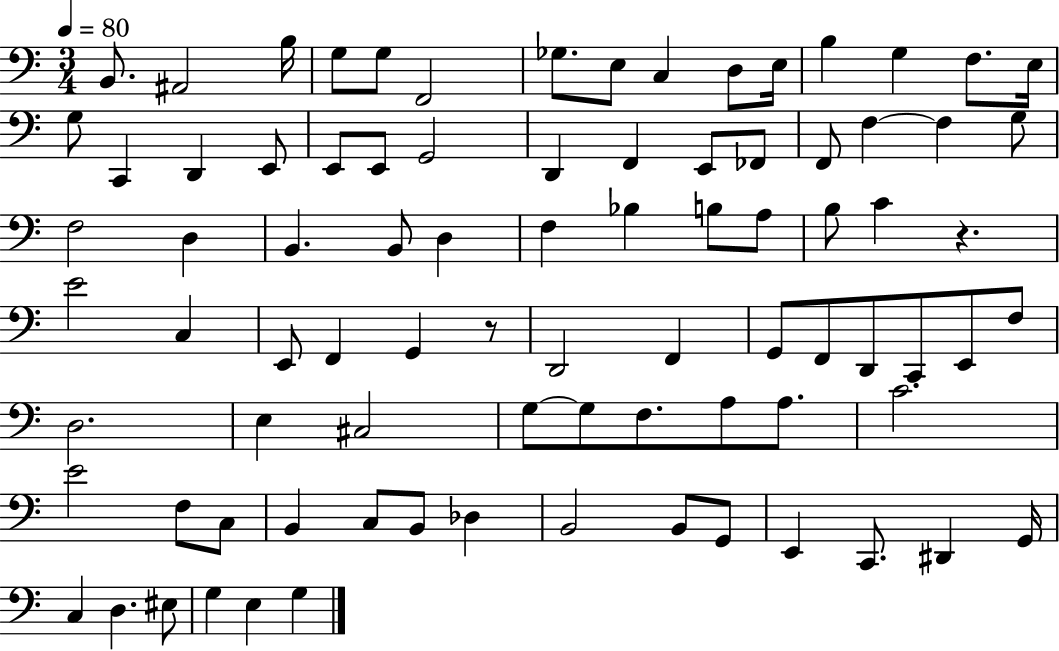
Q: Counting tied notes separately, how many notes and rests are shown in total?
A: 85